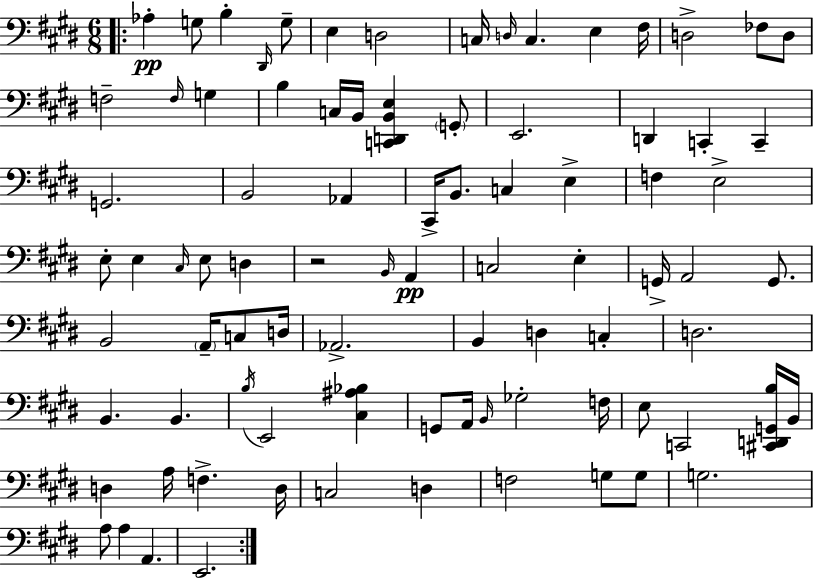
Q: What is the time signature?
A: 6/8